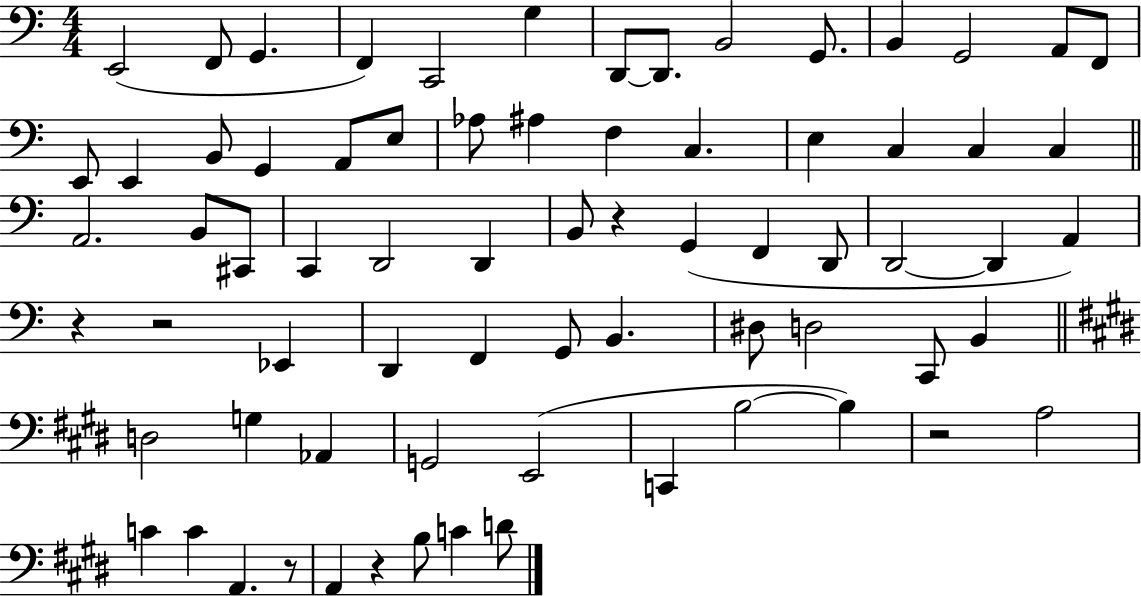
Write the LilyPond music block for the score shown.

{
  \clef bass
  \numericTimeSignature
  \time 4/4
  \key c \major
  e,2( f,8 g,4. | f,4) c,2 g4 | d,8~ d,8. b,2 g,8. | b,4 g,2 a,8 f,8 | \break e,8 e,4 b,8 g,4 a,8 e8 | aes8 ais4 f4 c4. | e4 c4 c4 c4 | \bar "||" \break \key c \major a,2. b,8 cis,8 | c,4 d,2 d,4 | b,8 r4 g,4( f,4 d,8 | d,2~ d,4 a,4) | \break r4 r2 ees,4 | d,4 f,4 g,8 b,4. | dis8 d2 c,8 b,4 | \bar "||" \break \key e \major d2 g4 aes,4 | g,2 e,2( | c,4 b2~ b4) | r2 a2 | \break c'4 c'4 a,4. r8 | a,4 r4 b8 c'4 d'8 | \bar "|."
}